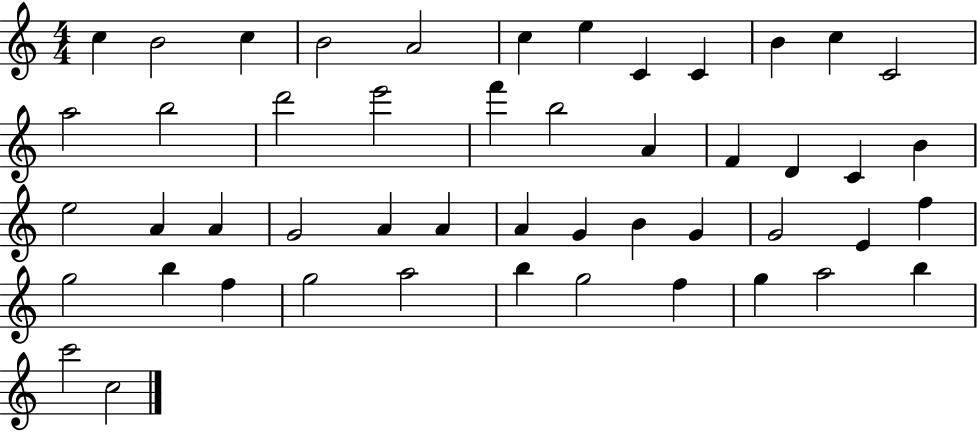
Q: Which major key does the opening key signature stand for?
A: C major